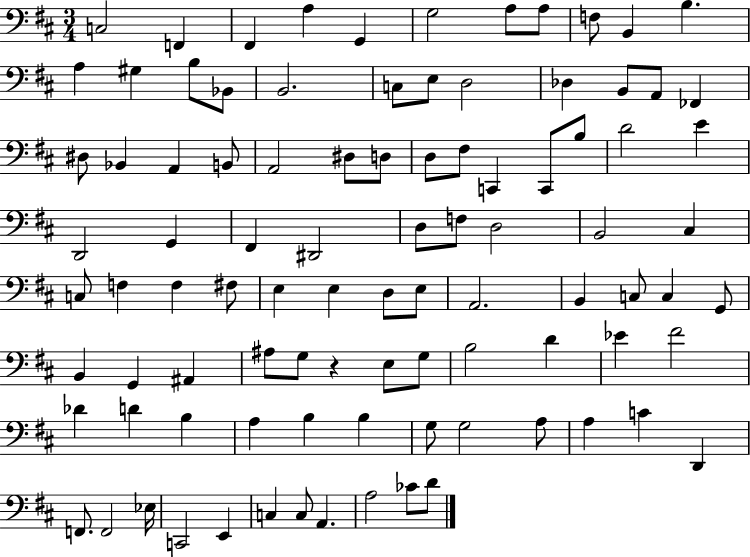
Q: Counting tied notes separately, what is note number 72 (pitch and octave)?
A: D4